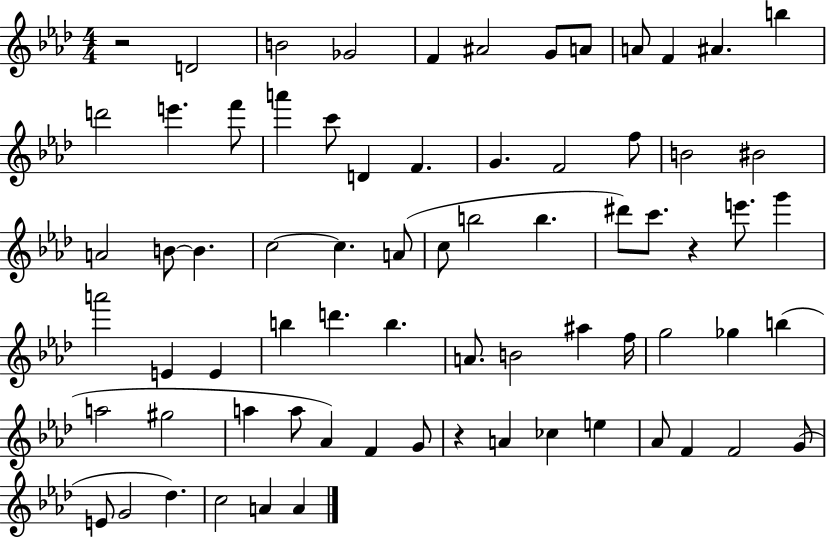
R/h D4/h B4/h Gb4/h F4/q A#4/h G4/e A4/e A4/e F4/q A#4/q. B5/q D6/h E6/q. F6/e A6/q C6/e D4/q F4/q. G4/q. F4/h F5/e B4/h B#4/h A4/h B4/e B4/q. C5/h C5/q. A4/e C5/e B5/h B5/q. D#6/e C6/e. R/q E6/e. G6/q A6/h E4/q E4/q B5/q D6/q. B5/q. A4/e. B4/h A#5/q F5/s G5/h Gb5/q B5/q A5/h G#5/h A5/q A5/e Ab4/q F4/q G4/e R/q A4/q Cb5/q E5/q Ab4/e F4/q F4/h G4/e E4/e G4/h Db5/q. C5/h A4/q A4/q